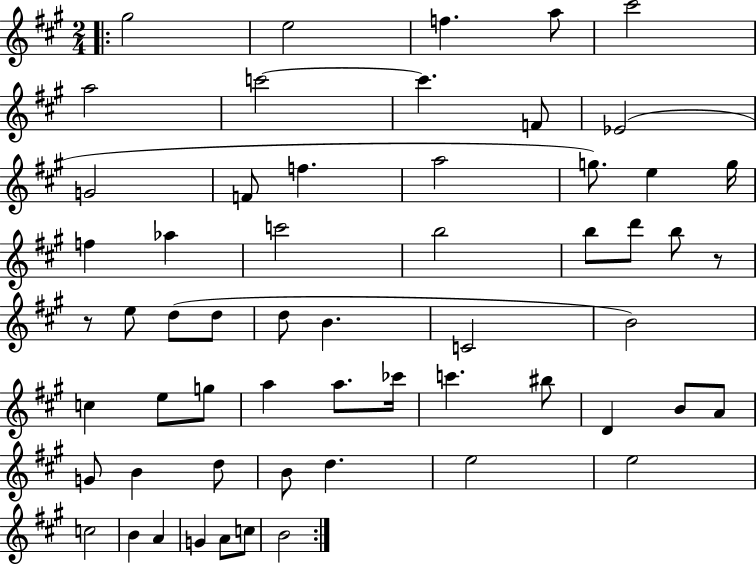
G#5/h E5/h F5/q. A5/e C#6/h A5/h C6/h C6/q. F4/e Eb4/h G4/h F4/e F5/q. A5/h G5/e. E5/q G5/s F5/q Ab5/q C6/h B5/h B5/e D6/e B5/e R/e R/e E5/e D5/e D5/e D5/e B4/q. C4/h B4/h C5/q E5/e G5/e A5/q A5/e. Cb6/s C6/q. B#5/e D4/q B4/e A4/e G4/e B4/q D5/e B4/e D5/q. E5/h E5/h C5/h B4/q A4/q G4/q A4/e C5/e B4/h